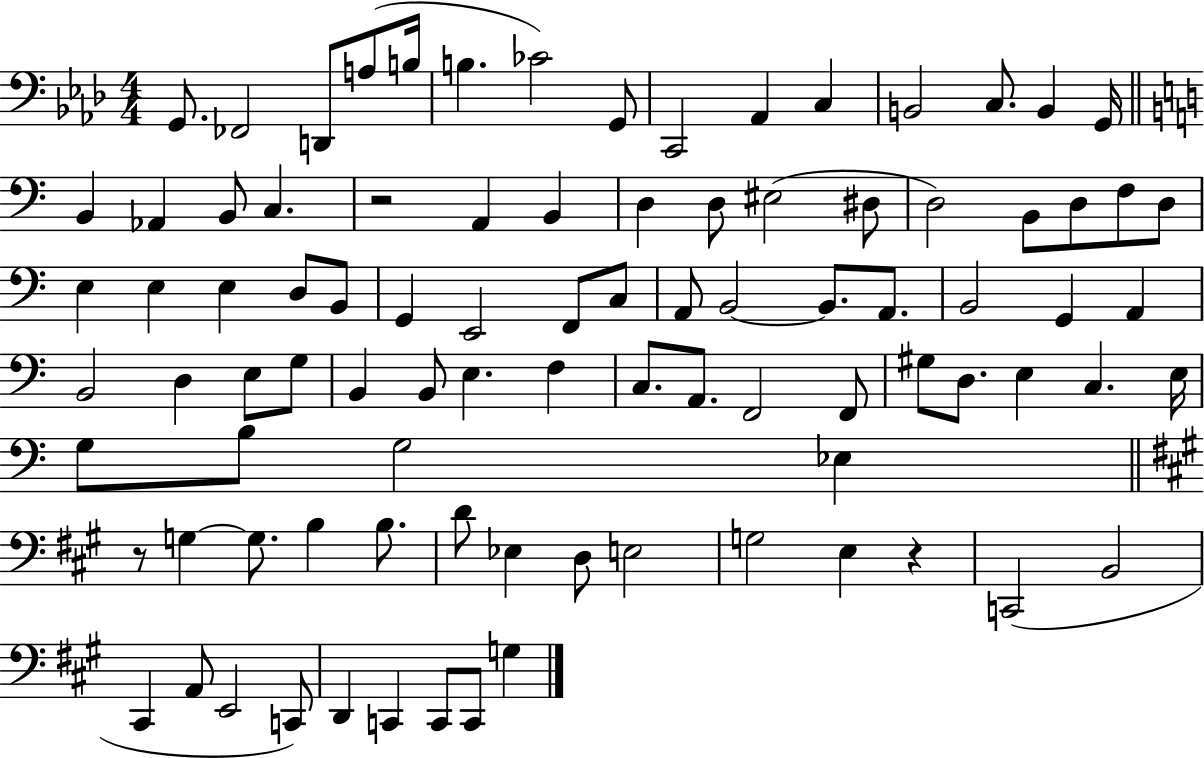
X:1
T:
M:4/4
L:1/8
K:Ab clef=bass
G,,3/2 _F,,4 =D,, (=A, =B,/2 | =B,3 _C4) G,, | C,,4 A,,2 C,2 | =B,,4 C,3/2 =B,,2 G,,/2 ||
K:Am clef=bass
B,,2 _A,,2 B,, C,3 | z4 A,,2 B,,2 | D,2 D, (^E,4 ^D, | D,4) B,, D, F, D, |
E,2 E,2 E,2 D, B,, | G,,2 E,,4 F,, C, | A,, B,,4- B,,3/2 A,,3/2 | B,,4 G,,2 A,,2 |
B,,4 D,2 E, G, | B,,2 B,, E,3 F,2 | C,3/2 A,,3/2 F,,4 F,, | ^G, D,3/2 E,2 C,3 E,/2 |
G, B, G,4 _E,2 ||
K:A clef=bass
z =G,2- =G,3/2 B,2 B,3/2 | D _E,2 D, =E,4 | =G,4 E,2 z2 | (=C,,4 B,,4 |
C,,2 A,, E,,4 =C,,) | D,,2 =C,,2 =C,, =C,, =G,2 |]